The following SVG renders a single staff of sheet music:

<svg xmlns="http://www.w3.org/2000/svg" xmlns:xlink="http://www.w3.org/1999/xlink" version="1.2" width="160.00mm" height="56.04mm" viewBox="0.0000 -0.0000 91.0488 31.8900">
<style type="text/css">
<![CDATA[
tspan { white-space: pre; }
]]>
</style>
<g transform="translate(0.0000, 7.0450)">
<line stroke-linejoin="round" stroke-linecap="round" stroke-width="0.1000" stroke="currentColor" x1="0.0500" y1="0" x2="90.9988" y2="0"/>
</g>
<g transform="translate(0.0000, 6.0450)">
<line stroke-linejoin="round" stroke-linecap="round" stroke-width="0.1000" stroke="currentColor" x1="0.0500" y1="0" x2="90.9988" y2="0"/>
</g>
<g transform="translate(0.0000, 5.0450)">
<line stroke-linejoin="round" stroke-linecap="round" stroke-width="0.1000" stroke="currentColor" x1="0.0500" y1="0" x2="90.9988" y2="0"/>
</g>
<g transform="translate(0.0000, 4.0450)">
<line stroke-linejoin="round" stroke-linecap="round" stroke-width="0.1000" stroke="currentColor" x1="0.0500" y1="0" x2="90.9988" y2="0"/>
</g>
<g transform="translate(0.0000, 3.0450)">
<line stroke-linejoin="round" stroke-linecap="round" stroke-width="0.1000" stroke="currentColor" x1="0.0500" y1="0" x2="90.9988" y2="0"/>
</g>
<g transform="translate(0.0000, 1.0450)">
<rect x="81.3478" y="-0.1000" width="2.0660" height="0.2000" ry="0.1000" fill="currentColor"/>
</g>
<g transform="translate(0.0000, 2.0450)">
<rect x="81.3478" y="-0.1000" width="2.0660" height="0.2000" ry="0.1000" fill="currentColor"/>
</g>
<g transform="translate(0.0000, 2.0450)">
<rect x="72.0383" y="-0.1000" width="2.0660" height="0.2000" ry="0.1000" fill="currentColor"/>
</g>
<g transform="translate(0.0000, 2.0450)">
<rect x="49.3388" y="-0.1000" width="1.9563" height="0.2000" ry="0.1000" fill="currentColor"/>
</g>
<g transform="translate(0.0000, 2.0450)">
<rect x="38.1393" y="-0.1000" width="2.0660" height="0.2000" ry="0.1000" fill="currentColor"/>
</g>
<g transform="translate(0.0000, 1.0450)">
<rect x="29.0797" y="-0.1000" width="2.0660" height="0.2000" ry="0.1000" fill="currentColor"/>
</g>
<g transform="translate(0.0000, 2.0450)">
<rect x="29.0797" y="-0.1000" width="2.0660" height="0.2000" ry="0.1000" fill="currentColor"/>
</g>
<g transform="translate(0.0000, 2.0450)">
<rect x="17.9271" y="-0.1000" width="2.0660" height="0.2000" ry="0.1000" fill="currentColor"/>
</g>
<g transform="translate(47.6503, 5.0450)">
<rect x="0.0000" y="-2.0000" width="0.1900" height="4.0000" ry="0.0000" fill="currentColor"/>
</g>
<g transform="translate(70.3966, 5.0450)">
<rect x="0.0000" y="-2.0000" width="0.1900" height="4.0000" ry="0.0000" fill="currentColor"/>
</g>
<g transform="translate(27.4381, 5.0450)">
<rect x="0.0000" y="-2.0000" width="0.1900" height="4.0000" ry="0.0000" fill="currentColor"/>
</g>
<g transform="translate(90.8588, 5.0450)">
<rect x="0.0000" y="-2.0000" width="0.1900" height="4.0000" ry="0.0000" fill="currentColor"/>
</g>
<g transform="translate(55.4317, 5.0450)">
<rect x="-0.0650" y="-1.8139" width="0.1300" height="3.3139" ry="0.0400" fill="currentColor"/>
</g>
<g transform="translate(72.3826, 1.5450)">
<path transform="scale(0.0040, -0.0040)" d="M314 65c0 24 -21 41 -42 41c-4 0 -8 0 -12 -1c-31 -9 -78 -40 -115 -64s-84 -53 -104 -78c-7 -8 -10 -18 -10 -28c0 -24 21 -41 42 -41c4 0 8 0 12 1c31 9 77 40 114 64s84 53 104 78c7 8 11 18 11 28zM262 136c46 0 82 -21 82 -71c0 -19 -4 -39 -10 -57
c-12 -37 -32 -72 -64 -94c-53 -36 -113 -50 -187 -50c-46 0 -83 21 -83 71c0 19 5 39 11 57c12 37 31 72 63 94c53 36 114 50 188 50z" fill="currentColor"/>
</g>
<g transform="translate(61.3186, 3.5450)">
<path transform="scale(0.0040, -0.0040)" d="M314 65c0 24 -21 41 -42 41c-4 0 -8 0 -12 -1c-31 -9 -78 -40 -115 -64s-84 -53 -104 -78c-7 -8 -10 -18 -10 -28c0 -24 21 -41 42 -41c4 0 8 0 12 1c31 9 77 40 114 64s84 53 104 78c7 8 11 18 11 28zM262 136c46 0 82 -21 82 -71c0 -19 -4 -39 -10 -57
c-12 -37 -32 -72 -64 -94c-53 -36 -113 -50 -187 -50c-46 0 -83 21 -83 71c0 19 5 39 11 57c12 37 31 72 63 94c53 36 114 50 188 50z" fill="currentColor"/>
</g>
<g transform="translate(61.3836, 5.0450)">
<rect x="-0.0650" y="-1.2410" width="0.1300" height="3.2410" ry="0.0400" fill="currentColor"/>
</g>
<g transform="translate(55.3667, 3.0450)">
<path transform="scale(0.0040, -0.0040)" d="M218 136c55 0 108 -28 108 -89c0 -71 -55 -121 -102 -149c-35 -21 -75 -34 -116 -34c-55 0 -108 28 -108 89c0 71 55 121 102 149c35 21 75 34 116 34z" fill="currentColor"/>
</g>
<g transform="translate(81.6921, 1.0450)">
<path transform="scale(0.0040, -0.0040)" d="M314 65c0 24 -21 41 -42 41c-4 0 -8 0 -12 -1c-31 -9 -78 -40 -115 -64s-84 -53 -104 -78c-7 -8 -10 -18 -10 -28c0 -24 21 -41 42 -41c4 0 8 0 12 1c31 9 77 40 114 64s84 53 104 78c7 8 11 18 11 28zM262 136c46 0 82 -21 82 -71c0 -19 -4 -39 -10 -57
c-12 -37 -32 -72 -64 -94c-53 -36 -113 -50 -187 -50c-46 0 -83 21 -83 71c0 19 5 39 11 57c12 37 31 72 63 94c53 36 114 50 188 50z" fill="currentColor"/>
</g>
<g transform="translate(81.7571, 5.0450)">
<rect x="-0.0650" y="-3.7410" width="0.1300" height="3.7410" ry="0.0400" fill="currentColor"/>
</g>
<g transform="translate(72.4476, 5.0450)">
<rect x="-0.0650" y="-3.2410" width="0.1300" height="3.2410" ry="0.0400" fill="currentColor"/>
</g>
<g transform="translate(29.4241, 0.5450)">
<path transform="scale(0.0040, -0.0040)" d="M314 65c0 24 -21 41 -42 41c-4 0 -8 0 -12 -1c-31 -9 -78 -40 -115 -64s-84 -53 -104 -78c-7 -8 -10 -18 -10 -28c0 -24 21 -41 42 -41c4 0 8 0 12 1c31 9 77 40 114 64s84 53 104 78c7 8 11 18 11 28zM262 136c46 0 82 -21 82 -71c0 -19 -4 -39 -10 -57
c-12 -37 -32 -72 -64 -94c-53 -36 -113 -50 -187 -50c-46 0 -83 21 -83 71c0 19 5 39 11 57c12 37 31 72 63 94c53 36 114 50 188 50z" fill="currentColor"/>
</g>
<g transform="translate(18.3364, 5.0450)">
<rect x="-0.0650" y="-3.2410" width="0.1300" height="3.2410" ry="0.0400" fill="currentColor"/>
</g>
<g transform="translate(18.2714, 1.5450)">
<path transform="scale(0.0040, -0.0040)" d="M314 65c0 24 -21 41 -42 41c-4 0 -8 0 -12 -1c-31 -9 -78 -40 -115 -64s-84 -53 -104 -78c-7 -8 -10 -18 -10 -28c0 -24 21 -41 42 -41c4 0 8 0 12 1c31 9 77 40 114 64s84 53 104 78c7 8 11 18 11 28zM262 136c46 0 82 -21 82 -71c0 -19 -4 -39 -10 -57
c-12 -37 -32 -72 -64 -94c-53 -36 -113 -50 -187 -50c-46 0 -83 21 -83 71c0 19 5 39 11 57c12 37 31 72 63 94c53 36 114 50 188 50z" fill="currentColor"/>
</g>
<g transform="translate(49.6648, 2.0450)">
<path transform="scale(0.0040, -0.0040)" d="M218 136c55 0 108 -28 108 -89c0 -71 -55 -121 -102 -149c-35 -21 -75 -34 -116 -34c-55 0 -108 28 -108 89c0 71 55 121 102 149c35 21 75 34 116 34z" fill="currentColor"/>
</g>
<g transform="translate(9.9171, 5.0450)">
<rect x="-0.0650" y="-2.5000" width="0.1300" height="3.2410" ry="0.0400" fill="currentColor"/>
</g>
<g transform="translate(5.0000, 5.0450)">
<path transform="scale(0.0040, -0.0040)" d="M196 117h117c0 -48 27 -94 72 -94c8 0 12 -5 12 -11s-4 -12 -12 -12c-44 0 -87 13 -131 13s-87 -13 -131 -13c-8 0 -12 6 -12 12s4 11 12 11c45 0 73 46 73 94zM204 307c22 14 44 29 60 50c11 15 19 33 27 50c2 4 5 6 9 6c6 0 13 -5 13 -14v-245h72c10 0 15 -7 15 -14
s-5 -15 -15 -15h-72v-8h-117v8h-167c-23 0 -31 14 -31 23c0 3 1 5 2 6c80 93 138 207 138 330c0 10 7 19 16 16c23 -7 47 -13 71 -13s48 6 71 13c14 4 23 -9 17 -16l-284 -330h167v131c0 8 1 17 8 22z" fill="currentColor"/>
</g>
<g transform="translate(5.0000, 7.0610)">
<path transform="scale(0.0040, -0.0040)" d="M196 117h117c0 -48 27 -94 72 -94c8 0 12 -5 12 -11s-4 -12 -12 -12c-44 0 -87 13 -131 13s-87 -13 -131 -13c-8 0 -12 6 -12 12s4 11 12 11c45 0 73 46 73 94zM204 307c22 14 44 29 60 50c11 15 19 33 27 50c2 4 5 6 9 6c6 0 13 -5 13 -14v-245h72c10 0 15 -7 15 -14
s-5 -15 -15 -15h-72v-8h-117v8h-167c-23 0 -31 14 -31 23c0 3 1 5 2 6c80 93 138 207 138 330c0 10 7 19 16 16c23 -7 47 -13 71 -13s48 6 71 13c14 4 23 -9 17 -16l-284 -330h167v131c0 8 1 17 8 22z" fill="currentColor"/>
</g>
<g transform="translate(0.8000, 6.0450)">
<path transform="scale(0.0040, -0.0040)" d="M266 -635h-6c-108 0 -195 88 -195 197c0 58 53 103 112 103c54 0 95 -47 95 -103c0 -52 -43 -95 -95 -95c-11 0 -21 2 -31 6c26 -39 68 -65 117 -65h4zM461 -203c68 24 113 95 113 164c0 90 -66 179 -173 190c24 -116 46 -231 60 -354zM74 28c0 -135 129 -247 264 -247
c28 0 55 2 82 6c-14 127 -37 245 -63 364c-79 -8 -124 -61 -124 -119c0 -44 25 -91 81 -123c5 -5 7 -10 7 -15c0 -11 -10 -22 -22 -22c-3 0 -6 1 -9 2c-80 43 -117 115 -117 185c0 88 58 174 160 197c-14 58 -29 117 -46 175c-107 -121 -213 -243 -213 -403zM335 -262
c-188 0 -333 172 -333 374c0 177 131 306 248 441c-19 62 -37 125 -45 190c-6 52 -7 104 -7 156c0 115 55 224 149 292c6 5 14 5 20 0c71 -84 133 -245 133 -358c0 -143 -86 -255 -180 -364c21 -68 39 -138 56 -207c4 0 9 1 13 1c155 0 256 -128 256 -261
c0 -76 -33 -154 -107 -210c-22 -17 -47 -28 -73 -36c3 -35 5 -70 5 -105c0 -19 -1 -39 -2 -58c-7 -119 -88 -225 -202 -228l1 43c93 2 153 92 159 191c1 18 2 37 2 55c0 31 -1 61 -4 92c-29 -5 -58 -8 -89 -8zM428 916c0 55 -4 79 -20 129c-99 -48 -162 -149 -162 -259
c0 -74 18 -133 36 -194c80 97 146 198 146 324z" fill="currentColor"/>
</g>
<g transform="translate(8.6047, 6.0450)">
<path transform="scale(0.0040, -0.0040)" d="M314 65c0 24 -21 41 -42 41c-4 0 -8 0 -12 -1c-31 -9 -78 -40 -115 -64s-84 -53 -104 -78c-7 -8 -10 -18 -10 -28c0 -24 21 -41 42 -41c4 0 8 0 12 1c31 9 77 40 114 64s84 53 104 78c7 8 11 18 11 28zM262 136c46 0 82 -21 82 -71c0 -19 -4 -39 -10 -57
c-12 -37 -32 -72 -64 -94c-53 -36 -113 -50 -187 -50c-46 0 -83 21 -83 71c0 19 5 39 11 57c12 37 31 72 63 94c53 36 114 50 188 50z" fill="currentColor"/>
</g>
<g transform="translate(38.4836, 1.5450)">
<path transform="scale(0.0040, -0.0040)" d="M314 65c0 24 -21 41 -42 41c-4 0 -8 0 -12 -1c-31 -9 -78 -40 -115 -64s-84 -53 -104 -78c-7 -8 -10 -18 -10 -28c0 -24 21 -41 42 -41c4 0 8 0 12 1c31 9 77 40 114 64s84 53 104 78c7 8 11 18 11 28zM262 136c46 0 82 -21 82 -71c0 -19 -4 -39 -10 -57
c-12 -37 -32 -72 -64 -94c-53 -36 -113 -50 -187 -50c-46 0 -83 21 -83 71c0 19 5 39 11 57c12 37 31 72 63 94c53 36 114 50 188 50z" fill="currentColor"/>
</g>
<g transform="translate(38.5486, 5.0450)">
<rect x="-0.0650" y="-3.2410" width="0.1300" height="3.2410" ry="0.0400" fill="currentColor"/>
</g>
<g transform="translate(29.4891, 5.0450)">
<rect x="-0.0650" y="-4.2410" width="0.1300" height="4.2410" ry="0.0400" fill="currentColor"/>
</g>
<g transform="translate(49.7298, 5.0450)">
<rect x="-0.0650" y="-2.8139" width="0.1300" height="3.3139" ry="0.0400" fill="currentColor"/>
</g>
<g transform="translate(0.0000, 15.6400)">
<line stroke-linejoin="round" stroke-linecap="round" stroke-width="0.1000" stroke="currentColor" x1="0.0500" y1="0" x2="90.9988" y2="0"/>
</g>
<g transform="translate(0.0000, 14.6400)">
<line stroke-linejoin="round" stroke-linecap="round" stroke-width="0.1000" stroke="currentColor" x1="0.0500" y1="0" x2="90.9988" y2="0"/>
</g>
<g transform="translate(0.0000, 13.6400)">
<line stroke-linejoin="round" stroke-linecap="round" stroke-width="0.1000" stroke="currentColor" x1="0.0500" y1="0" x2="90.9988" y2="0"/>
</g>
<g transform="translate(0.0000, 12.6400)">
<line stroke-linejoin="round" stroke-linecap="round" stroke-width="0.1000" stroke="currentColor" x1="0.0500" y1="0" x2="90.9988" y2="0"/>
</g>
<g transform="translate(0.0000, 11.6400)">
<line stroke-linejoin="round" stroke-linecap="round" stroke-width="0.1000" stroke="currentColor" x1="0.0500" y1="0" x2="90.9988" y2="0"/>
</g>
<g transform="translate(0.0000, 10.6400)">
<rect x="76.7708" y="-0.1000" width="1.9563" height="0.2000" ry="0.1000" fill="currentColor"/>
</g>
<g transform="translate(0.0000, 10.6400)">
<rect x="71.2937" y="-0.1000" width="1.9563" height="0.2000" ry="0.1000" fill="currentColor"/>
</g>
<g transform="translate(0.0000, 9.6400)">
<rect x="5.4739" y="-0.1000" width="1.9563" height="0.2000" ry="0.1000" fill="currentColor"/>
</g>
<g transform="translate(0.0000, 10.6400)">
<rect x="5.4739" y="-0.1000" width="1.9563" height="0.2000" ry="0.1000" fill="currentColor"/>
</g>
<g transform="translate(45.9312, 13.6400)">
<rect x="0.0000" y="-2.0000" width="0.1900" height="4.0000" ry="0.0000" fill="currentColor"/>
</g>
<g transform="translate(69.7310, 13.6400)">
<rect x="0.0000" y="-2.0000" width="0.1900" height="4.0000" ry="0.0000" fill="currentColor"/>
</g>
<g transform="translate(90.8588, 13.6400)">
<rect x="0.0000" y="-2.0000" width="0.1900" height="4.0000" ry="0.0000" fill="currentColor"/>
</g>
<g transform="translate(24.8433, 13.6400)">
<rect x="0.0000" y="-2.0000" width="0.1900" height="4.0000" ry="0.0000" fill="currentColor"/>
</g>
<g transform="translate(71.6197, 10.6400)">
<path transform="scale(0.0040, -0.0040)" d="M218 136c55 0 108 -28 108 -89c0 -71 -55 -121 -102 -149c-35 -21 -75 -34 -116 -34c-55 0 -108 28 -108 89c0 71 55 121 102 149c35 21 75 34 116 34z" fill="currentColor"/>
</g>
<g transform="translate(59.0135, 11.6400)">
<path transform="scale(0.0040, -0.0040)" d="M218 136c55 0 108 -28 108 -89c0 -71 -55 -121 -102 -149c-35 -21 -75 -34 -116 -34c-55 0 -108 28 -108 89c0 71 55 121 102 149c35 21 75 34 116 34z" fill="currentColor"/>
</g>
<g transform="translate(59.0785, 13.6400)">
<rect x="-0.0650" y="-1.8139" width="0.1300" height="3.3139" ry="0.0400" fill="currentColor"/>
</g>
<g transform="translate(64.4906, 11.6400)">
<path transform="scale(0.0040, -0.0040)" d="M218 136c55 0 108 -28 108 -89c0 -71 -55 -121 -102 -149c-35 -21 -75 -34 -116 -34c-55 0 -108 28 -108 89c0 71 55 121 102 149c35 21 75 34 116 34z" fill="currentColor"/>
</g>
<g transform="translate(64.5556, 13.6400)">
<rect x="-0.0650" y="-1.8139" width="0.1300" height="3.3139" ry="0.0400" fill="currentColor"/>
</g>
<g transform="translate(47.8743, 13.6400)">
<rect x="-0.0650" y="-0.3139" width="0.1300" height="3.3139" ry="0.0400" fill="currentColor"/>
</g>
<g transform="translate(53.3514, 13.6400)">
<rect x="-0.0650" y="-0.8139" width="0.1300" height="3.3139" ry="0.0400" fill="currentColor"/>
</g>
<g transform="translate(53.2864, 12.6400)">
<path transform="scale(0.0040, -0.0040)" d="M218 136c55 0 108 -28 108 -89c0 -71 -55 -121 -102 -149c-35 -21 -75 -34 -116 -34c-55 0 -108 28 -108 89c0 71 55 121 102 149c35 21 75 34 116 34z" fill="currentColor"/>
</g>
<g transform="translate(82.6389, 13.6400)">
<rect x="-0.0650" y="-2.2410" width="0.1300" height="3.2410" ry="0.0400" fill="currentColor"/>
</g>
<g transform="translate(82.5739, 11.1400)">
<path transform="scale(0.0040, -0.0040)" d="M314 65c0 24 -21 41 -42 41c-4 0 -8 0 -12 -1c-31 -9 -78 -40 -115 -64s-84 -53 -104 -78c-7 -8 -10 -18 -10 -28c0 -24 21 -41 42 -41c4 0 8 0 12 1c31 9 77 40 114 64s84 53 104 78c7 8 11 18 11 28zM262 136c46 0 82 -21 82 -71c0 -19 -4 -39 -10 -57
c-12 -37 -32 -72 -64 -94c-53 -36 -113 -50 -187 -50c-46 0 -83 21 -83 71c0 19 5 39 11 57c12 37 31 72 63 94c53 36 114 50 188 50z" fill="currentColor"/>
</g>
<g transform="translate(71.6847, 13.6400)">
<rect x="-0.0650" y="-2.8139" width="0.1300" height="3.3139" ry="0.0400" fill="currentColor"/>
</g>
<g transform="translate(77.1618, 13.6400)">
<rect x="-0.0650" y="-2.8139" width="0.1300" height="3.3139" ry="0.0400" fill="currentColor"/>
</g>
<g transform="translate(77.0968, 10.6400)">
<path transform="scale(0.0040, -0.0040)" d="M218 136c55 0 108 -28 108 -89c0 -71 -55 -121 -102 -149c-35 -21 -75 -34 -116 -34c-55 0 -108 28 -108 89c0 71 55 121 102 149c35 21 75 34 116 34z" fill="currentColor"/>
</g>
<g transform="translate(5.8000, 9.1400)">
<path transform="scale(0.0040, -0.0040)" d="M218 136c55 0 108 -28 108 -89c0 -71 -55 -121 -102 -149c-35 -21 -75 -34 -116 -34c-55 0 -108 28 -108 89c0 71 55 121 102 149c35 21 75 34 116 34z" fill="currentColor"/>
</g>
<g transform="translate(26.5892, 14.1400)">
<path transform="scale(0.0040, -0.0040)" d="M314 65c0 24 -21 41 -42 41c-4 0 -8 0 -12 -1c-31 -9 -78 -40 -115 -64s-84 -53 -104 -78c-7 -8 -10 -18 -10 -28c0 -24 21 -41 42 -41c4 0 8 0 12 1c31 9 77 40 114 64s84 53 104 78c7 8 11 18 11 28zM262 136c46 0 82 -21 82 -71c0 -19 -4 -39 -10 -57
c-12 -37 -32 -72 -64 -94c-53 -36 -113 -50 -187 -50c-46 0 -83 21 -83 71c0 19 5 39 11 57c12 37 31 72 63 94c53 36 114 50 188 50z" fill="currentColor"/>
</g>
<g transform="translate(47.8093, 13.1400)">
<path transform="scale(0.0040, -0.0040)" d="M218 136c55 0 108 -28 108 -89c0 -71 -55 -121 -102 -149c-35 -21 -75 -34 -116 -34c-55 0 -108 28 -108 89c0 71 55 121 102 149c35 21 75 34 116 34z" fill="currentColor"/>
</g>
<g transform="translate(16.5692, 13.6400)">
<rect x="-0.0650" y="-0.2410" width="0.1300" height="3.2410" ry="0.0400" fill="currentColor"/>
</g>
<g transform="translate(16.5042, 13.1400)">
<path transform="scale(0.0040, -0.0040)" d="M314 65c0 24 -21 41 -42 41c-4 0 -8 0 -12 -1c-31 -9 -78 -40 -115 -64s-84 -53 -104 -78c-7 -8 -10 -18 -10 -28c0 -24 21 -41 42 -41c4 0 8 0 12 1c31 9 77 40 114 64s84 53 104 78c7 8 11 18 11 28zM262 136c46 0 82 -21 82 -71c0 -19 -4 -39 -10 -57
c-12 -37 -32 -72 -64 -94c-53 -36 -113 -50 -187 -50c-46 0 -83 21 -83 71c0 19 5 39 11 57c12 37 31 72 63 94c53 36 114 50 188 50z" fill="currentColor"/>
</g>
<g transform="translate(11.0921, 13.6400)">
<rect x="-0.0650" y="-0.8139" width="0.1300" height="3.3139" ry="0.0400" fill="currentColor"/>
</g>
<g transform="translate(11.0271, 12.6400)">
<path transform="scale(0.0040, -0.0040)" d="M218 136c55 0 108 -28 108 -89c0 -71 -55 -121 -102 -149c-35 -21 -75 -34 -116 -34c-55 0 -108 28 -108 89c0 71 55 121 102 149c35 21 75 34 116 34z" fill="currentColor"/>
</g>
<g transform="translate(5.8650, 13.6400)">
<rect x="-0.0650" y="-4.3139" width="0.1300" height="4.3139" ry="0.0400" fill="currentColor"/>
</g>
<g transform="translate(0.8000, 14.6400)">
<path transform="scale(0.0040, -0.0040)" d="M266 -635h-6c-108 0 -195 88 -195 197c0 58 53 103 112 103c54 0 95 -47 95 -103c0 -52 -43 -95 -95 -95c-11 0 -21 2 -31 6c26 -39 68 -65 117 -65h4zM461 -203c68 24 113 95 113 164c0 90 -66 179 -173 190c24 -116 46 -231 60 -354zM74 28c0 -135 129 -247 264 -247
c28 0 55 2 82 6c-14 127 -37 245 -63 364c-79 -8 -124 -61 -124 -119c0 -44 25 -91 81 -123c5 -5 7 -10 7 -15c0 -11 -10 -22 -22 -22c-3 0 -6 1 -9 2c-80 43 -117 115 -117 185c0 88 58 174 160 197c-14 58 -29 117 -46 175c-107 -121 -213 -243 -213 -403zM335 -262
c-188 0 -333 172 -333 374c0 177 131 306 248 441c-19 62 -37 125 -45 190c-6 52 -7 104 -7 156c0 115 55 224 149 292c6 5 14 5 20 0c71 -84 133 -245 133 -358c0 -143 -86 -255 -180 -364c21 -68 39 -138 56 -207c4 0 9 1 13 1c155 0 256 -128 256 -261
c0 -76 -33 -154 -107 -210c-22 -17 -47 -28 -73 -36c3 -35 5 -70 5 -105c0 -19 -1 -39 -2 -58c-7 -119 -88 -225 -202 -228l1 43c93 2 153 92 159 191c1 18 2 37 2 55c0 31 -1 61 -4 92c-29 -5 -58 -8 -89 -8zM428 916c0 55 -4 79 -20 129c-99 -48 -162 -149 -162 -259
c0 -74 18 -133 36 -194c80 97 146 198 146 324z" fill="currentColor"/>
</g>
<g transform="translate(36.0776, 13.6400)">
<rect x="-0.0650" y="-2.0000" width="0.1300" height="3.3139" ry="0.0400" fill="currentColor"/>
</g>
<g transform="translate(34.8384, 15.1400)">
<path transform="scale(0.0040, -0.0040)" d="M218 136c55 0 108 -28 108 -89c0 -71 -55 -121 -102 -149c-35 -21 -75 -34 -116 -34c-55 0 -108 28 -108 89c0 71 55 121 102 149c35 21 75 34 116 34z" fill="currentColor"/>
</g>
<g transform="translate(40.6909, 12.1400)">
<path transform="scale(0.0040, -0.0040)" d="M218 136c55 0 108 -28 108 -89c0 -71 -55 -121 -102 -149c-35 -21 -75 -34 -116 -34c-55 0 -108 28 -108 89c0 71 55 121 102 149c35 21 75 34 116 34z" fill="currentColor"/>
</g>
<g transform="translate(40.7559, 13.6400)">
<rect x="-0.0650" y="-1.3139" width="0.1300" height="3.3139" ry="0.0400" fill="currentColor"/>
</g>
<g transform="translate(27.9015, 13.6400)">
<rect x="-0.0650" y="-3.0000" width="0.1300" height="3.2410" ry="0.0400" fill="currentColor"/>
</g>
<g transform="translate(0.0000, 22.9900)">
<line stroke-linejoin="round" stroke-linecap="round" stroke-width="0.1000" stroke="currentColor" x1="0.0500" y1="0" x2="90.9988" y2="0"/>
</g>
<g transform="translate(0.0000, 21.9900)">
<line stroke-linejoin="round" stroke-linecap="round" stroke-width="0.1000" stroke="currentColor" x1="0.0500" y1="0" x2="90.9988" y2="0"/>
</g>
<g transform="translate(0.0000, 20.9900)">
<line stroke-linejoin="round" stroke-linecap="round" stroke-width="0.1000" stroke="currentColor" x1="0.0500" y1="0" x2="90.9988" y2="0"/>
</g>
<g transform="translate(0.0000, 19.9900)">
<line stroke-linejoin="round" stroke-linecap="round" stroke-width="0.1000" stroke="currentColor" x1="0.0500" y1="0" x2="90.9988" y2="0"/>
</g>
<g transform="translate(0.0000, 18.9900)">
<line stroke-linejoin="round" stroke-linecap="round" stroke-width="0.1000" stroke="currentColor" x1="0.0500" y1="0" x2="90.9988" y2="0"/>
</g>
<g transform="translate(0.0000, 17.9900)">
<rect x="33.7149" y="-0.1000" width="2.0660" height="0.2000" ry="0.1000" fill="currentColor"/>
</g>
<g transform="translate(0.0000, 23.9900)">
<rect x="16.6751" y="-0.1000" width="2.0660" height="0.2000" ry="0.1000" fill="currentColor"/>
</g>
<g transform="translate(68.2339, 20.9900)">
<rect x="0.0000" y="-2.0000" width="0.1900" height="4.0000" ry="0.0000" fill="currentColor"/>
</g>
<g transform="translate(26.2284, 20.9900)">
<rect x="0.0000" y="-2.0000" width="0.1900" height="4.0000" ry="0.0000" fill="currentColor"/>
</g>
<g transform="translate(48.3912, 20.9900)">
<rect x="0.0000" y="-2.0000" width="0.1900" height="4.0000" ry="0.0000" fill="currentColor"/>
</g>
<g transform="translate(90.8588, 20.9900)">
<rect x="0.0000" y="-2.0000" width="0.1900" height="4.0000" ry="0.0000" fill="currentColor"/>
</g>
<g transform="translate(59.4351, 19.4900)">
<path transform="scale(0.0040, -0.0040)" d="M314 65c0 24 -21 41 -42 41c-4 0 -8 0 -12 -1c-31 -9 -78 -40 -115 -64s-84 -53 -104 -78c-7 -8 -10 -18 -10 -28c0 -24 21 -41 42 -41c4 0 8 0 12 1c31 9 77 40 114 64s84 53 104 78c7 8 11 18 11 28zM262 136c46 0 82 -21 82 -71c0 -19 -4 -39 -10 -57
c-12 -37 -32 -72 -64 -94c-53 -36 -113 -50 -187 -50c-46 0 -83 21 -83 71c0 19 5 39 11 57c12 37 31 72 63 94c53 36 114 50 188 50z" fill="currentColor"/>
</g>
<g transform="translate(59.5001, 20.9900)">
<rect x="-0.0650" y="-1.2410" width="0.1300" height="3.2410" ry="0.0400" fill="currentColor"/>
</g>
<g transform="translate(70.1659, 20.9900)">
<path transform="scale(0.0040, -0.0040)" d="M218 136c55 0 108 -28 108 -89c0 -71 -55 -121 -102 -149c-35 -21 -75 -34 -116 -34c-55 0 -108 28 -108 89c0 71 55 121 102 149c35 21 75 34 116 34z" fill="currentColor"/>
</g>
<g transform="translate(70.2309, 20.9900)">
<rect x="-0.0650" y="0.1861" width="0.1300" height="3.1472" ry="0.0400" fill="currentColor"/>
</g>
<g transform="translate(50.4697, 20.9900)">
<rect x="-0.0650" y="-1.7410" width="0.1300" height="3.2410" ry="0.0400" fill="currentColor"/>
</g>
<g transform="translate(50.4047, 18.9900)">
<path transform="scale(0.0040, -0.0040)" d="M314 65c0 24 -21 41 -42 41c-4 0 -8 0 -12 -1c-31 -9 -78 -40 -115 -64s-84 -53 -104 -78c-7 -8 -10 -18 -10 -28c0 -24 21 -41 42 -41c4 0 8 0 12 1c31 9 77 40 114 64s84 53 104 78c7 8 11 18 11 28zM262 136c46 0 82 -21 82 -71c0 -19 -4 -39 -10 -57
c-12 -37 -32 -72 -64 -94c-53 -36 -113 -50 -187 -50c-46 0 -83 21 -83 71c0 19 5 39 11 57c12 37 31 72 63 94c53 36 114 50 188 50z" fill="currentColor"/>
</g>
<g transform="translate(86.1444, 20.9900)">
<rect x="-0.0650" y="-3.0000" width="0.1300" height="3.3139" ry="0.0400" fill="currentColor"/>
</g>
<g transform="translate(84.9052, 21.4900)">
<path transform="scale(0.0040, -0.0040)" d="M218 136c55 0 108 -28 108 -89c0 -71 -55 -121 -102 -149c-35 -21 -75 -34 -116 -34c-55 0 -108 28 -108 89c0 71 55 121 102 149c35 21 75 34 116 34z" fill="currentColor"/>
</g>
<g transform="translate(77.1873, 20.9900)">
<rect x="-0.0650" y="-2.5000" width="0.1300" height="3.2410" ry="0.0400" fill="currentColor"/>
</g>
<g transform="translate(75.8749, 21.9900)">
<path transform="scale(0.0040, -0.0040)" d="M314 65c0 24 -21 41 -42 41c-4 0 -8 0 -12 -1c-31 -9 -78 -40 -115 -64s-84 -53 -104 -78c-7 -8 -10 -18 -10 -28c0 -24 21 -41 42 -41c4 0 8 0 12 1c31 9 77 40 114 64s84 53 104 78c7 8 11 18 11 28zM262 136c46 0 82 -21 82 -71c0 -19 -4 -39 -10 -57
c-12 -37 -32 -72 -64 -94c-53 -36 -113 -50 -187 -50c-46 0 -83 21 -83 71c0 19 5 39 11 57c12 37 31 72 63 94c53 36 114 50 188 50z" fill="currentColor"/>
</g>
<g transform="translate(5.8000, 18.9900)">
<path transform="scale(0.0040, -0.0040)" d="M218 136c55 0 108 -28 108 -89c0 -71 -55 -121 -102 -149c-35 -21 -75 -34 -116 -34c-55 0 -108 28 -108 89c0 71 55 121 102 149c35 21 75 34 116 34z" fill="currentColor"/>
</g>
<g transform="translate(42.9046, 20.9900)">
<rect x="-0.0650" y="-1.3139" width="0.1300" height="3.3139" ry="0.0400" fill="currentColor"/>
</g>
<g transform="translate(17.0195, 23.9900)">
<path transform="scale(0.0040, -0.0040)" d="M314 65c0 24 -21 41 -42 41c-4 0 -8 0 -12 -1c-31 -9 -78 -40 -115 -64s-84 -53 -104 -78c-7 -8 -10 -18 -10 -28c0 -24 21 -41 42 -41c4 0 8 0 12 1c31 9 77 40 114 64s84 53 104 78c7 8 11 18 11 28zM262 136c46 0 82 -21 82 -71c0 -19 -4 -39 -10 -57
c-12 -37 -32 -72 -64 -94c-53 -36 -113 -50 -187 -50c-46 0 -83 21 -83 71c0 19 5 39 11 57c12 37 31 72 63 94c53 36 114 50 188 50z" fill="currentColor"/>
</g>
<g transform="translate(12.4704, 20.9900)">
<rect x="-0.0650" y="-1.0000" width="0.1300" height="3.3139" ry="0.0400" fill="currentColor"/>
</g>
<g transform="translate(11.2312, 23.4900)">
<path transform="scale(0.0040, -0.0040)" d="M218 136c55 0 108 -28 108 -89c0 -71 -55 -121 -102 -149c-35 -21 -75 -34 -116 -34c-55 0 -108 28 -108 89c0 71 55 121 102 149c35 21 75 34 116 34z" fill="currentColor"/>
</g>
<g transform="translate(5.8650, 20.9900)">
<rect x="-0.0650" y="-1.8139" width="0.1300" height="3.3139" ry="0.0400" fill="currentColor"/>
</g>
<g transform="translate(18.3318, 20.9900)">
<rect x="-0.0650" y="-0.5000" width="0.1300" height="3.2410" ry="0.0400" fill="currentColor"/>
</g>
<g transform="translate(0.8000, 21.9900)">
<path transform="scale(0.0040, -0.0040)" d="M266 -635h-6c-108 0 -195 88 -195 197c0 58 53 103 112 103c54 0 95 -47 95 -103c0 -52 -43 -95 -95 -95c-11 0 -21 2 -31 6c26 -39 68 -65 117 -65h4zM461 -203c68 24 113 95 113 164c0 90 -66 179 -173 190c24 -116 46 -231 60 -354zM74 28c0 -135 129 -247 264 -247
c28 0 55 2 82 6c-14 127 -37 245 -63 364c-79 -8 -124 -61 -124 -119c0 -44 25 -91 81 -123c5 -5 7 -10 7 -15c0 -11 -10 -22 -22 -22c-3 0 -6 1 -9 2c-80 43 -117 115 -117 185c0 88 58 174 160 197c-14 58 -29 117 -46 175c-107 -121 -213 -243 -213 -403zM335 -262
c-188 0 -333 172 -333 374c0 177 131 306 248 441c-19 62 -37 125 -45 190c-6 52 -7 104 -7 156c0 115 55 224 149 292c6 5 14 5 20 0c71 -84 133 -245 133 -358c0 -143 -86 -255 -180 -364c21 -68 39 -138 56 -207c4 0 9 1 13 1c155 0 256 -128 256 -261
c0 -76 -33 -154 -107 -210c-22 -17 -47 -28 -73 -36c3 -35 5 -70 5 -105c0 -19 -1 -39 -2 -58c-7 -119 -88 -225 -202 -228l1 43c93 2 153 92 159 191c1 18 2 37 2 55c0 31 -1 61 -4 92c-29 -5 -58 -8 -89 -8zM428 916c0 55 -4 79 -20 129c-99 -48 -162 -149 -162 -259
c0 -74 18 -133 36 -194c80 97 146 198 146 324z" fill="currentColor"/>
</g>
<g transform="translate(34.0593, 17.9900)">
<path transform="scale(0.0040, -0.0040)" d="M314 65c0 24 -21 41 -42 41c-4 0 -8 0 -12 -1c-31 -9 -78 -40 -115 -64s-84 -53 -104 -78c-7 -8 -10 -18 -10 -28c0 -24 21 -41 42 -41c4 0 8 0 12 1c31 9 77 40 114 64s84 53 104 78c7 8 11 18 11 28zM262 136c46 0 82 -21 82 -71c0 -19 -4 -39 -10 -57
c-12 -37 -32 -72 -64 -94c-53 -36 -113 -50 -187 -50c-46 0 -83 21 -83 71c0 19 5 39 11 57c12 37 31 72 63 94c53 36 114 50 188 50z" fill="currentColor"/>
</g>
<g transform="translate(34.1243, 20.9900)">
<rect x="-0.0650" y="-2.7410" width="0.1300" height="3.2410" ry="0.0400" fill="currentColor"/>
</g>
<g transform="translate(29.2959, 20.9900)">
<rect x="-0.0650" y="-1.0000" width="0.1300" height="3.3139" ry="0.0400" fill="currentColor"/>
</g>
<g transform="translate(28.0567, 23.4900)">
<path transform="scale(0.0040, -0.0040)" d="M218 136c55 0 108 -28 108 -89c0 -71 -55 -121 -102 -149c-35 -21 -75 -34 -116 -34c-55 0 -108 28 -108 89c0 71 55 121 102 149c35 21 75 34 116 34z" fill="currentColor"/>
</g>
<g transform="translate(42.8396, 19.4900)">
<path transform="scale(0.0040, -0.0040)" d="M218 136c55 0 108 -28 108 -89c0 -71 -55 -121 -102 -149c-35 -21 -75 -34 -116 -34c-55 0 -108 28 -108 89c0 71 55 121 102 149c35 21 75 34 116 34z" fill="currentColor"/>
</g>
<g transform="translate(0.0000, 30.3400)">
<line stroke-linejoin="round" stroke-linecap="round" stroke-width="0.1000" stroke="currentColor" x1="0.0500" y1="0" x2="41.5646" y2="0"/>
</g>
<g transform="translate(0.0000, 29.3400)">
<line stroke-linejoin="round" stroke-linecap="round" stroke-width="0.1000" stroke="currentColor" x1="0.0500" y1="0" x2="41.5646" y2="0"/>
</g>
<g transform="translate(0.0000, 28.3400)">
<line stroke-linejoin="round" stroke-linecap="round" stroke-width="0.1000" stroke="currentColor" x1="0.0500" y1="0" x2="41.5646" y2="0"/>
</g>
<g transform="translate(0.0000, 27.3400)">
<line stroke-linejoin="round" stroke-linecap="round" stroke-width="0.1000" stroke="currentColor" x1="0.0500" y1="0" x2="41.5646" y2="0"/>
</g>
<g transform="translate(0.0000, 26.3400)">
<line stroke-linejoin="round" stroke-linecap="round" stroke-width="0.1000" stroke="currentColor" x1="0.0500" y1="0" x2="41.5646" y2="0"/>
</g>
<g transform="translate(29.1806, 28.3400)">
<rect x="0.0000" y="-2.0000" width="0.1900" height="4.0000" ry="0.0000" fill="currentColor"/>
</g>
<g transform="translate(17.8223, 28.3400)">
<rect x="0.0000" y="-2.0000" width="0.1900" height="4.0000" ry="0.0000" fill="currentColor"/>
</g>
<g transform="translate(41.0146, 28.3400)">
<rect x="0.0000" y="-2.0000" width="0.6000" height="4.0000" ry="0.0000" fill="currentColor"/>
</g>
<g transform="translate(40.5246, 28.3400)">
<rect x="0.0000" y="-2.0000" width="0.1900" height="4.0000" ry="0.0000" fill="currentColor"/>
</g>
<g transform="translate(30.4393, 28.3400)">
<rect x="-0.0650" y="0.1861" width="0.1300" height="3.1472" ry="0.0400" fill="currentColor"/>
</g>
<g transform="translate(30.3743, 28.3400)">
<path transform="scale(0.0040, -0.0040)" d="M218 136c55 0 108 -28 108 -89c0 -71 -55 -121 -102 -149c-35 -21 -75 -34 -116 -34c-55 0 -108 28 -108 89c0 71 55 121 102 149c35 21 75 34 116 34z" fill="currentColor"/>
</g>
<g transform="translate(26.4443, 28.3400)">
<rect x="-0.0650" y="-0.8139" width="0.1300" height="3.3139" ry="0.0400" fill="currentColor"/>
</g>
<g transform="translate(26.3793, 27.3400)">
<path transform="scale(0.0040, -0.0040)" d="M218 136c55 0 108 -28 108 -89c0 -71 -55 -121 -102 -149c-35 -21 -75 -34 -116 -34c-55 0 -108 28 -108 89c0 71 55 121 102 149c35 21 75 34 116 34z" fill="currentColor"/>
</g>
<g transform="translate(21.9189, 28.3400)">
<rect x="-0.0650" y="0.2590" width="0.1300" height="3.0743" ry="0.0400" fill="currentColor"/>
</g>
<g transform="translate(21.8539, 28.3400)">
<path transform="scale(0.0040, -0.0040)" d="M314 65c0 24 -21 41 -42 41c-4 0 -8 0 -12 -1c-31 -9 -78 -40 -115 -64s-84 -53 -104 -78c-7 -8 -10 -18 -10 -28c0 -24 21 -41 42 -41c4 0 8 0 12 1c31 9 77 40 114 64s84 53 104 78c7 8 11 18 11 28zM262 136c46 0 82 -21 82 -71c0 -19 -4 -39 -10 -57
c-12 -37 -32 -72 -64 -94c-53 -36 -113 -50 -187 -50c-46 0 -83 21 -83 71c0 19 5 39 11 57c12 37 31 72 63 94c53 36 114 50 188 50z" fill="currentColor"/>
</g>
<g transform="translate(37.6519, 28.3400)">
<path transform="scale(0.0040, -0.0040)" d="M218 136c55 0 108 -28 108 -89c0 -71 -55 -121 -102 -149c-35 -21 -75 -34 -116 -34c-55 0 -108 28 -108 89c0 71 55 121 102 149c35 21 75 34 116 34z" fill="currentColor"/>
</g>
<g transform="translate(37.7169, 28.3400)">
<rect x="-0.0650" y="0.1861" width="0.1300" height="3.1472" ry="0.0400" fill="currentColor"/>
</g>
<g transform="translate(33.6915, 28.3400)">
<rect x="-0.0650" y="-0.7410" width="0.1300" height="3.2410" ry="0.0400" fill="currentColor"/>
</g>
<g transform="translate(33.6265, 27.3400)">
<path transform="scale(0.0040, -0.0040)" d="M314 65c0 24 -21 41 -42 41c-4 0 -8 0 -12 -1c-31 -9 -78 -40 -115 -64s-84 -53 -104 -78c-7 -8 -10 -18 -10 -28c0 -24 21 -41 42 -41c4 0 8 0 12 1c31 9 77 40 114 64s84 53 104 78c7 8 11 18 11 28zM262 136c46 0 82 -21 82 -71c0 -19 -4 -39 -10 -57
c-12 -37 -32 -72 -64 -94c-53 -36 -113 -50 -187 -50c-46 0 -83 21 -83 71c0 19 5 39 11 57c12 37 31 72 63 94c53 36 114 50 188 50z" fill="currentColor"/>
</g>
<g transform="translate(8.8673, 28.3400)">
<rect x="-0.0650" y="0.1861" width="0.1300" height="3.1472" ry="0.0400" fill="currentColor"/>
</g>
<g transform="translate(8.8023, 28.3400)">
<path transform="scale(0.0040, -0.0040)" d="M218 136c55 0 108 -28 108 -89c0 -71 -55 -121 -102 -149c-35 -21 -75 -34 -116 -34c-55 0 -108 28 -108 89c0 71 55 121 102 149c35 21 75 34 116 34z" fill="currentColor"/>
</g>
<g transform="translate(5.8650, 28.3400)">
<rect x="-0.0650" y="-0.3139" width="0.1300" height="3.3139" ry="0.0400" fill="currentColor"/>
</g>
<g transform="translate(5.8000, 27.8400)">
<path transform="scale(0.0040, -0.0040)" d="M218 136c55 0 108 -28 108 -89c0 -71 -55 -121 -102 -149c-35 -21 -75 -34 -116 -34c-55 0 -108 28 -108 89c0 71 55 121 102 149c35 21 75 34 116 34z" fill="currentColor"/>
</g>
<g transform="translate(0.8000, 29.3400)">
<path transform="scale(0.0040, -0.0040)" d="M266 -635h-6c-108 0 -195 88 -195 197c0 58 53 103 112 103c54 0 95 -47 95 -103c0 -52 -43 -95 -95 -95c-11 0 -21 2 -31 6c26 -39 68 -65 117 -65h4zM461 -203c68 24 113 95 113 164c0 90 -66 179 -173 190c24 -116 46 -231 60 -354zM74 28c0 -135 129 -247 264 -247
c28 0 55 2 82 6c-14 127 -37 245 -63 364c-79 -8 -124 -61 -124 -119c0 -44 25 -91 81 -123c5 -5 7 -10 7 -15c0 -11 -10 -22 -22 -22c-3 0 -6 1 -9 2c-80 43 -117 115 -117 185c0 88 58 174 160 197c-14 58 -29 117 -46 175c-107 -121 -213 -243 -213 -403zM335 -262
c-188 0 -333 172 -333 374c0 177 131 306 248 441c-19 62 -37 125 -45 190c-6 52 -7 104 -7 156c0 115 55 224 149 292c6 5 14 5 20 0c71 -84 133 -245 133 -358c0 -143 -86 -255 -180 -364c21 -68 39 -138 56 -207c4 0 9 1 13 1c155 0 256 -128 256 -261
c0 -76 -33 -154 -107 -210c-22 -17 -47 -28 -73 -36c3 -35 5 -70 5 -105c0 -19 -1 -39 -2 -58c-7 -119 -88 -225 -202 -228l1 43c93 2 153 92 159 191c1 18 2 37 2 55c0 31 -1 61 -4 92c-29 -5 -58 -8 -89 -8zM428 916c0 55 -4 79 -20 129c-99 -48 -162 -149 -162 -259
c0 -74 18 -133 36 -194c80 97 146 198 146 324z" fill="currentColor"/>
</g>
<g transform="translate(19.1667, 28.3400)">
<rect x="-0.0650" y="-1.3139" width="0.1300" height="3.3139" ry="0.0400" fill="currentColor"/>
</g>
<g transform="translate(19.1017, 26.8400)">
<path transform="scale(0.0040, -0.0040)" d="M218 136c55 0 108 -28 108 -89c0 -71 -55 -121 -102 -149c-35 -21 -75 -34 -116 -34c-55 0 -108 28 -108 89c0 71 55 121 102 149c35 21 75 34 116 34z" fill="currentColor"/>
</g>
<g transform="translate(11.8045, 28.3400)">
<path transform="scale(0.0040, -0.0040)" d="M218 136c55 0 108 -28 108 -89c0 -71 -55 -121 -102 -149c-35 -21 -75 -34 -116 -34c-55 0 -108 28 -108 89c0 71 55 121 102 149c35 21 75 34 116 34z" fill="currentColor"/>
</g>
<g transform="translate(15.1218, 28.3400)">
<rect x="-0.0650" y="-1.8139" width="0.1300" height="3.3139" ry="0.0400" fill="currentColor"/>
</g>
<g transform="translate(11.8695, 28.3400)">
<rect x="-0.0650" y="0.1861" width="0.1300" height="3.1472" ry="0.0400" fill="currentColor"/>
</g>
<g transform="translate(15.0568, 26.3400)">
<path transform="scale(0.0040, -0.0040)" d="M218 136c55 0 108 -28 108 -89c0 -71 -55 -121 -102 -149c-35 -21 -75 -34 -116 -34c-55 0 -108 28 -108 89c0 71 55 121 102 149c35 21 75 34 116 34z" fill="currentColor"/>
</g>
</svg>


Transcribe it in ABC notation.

X:1
T:
M:4/4
L:1/8
K:C
G4 b4 | d'4 b4 | a2 f2 e4 | b4 c'4 |
d'2 d2 c4 | A4 F2 e2 | c2 d2 f2 f2 | a2 a2 g4 |
f2 D2 C4 | D2 a4 e2 | f4 e4 | B2 G4 A2 |
c2 B2 B2 f2 | e2 B4 d2 | B2 d4 B2 |]